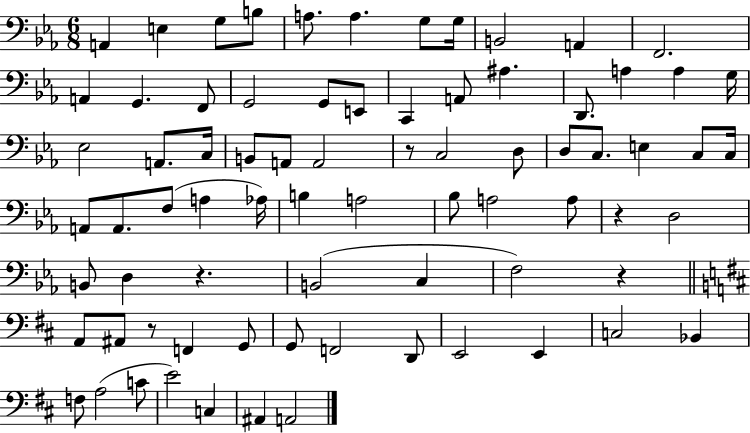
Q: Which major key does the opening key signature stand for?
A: Eb major